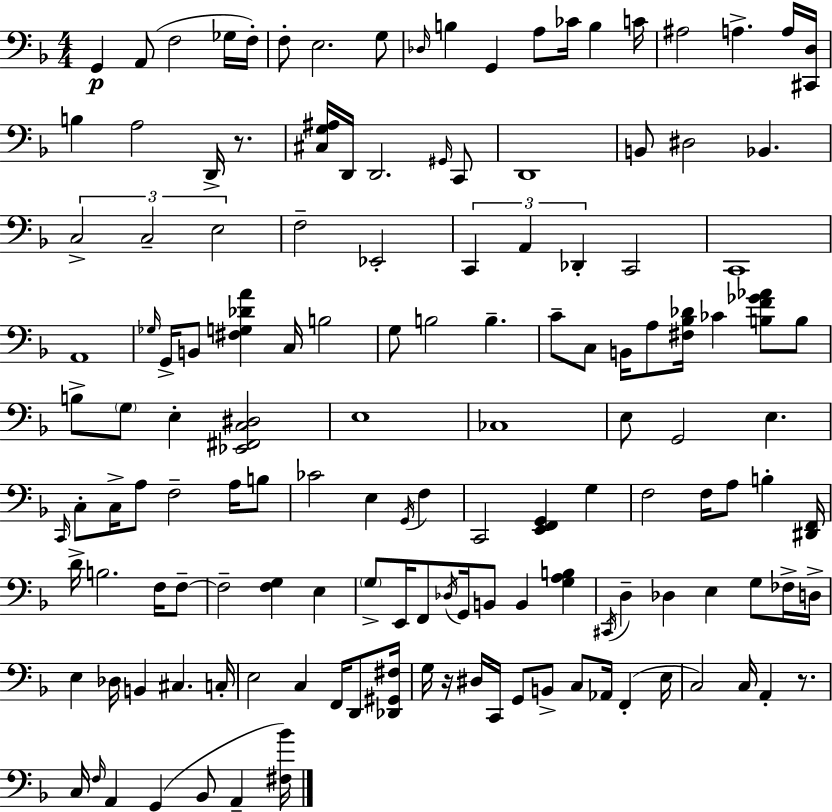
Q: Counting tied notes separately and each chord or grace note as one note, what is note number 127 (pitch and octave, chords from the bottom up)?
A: F2